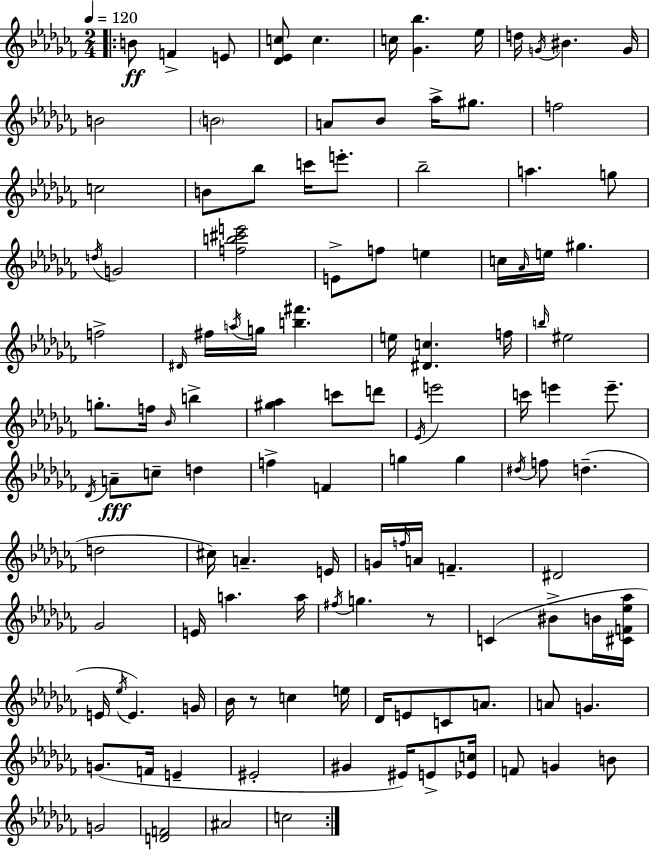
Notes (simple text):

B4/e F4/q E4/e [Db4,Eb4,C5]/e C5/q. C5/s [Gb4,Bb5]/q. Eb5/s D5/s {G4/s} B#4/q. G4/s B4/h B4/h A4/e Bb4/e Ab5/s G#5/e. F5/h C5/h B4/e Bb5/e C6/s E6/e. Bb5/h A5/q. G5/e {D5/s} G4/h [F5,B5,C#6,E6]/h E4/e F5/e E5/q C5/s {Ab4/s} E5/s G#5/q. F5/h {D#4/s} F#5/s {A5/s} G5/s [B5,F#6]/q. E5/s [D#4,C5]/q. F5/s {B5/s} E#5/h G5/e. F5/s {Bb4/s} B5/q [G#5,Ab5]/q C6/e D6/e {Eb4/s} E6/h C6/s E6/q E6/e. {Db4/s} A4/e C5/e D5/q F5/q F4/q G5/q G5/q {D#5/s} F5/e D5/q. D5/h C#5/s A4/q. E4/s G4/s {F5/s} A4/s F4/q. D#4/h Gb4/h E4/s A5/q. A5/s {F#5/s} G5/q. R/e C4/q B#4/e B4/s [C#4,F4,Eb5,Ab5]/s E4/s {Eb5/s} E4/q. G4/s Bb4/s R/e C5/q E5/s Db4/s E4/e C4/e A4/e. A4/e G4/q. G4/e. F4/s E4/q E#4/h G#4/q E#4/s E4/e [Eb4,C5]/s F4/e G4/q B4/e G4/h [D4,F4]/h A#4/h C5/h